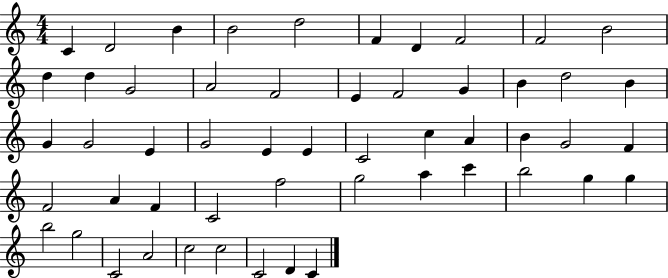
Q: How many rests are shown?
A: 0